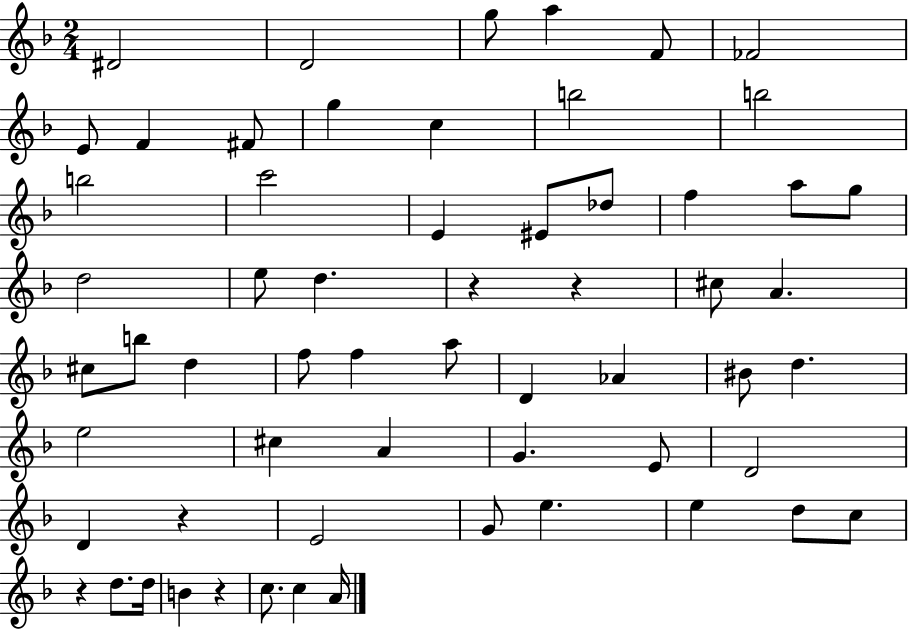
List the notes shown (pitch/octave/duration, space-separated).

D#4/h D4/h G5/e A5/q F4/e Fb4/h E4/e F4/q F#4/e G5/q C5/q B5/h B5/h B5/h C6/h E4/q E#4/e Db5/e F5/q A5/e G5/e D5/h E5/e D5/q. R/q R/q C#5/e A4/q. C#5/e B5/e D5/q F5/e F5/q A5/e D4/q Ab4/q B#4/e D5/q. E5/h C#5/q A4/q G4/q. E4/e D4/h D4/q R/q E4/h G4/e E5/q. E5/q D5/e C5/e R/q D5/e. D5/s B4/q R/q C5/e. C5/q A4/s